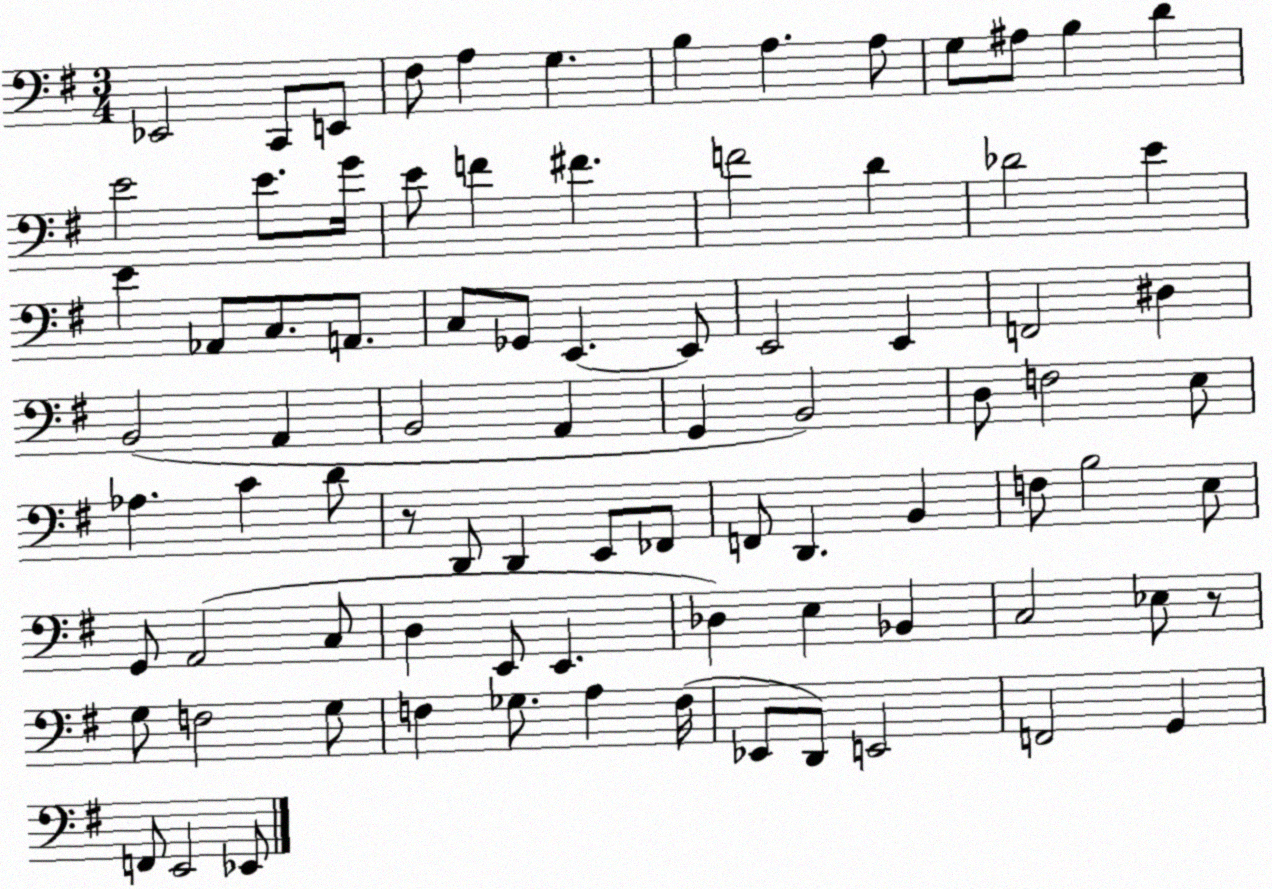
X:1
T:
M:3/4
L:1/8
K:G clef=bass
_E,,4 C,, =E,, | F, A,2 G,3 | B,2 A,3 A, | G, ^A, B,2 D2 |
E4 E3/2 G/2 | E =F2 ^F3 | =F4 D2 | _D4 E2 |
E2 _A,, C,3/2 =A,,3/2 | C, _G,, E,,3- E,, | E,,4 E,,2 | =F,,4 ^D,2 |
(B,,4 A,,2 | B,,4 A,,2 | G,,2 B,,4) | D, =F,4 E, |
_A,3 C2 D | z D,, D,,2 E,, _F,, | =F,, D,,3 B,,2 | =F, B,4 E, |
G,, (A,,4 C, | D,2 E,, E,,3 | _D,2) E,2 _B,,2 | C,4 _E, z |
G, =F,4 G, | =F,2 _G,3/2 A,2 (=F,/2 | _E,, D,,) =E,,4 | =F,,4 G,,2 |
=F,, E,,4 _E,, |]